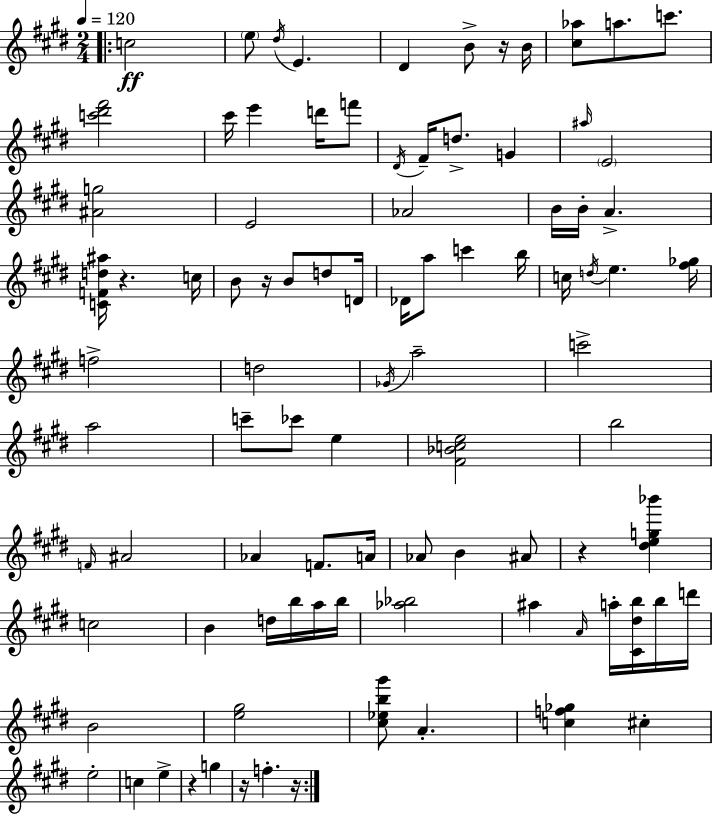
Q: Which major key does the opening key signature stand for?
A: E major